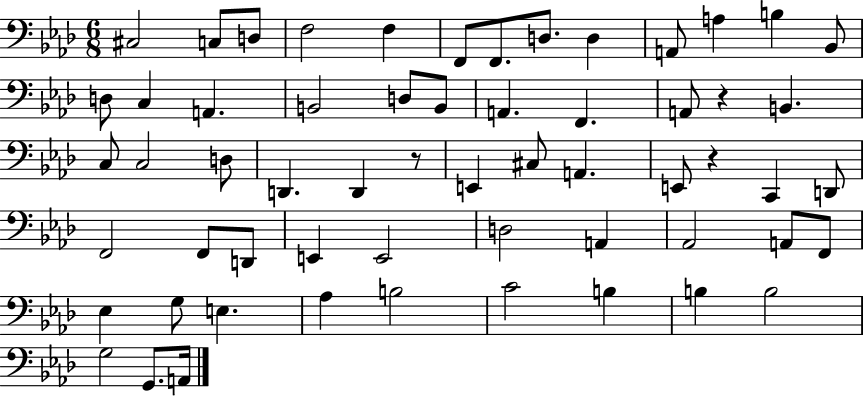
{
  \clef bass
  \numericTimeSignature
  \time 6/8
  \key aes \major
  cis2 c8 d8 | f2 f4 | f,8 f,8. d8. d4 | a,8 a4 b4 bes,8 | \break d8 c4 a,4. | b,2 d8 b,8 | a,4. f,4. | a,8 r4 b,4. | \break c8 c2 d8 | d,4. d,4 r8 | e,4 cis8 a,4. | e,8 r4 c,4 d,8 | \break f,2 f,8 d,8 | e,4 e,2 | d2 a,4 | aes,2 a,8 f,8 | \break ees4 g8 e4. | aes4 b2 | c'2 b4 | b4 b2 | \break g2 g,8. a,16 | \bar "|."
}